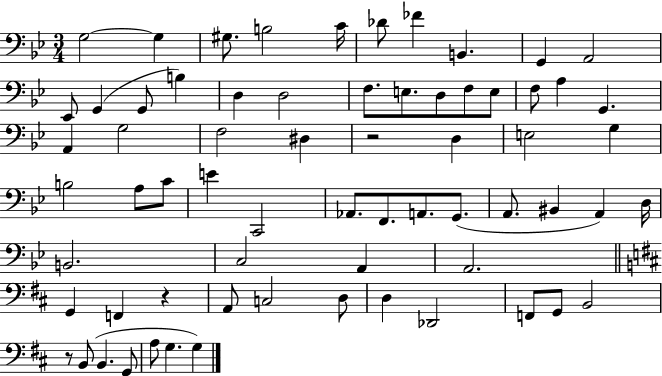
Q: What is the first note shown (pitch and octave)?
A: G3